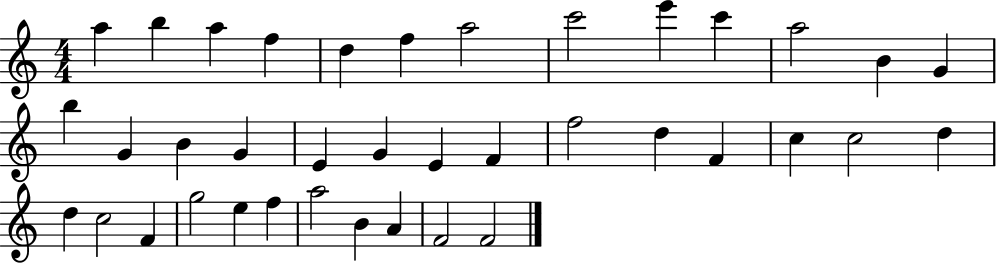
A5/q B5/q A5/q F5/q D5/q F5/q A5/h C6/h E6/q C6/q A5/h B4/q G4/q B5/q G4/q B4/q G4/q E4/q G4/q E4/q F4/q F5/h D5/q F4/q C5/q C5/h D5/q D5/q C5/h F4/q G5/h E5/q F5/q A5/h B4/q A4/q F4/h F4/h